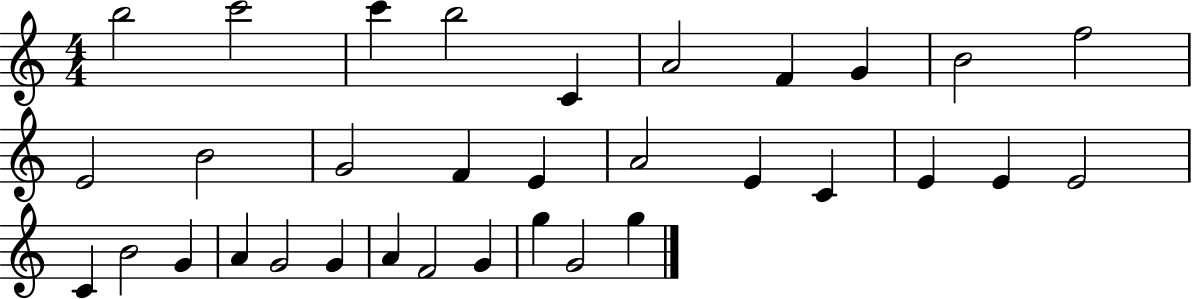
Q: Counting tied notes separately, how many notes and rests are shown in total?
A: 33